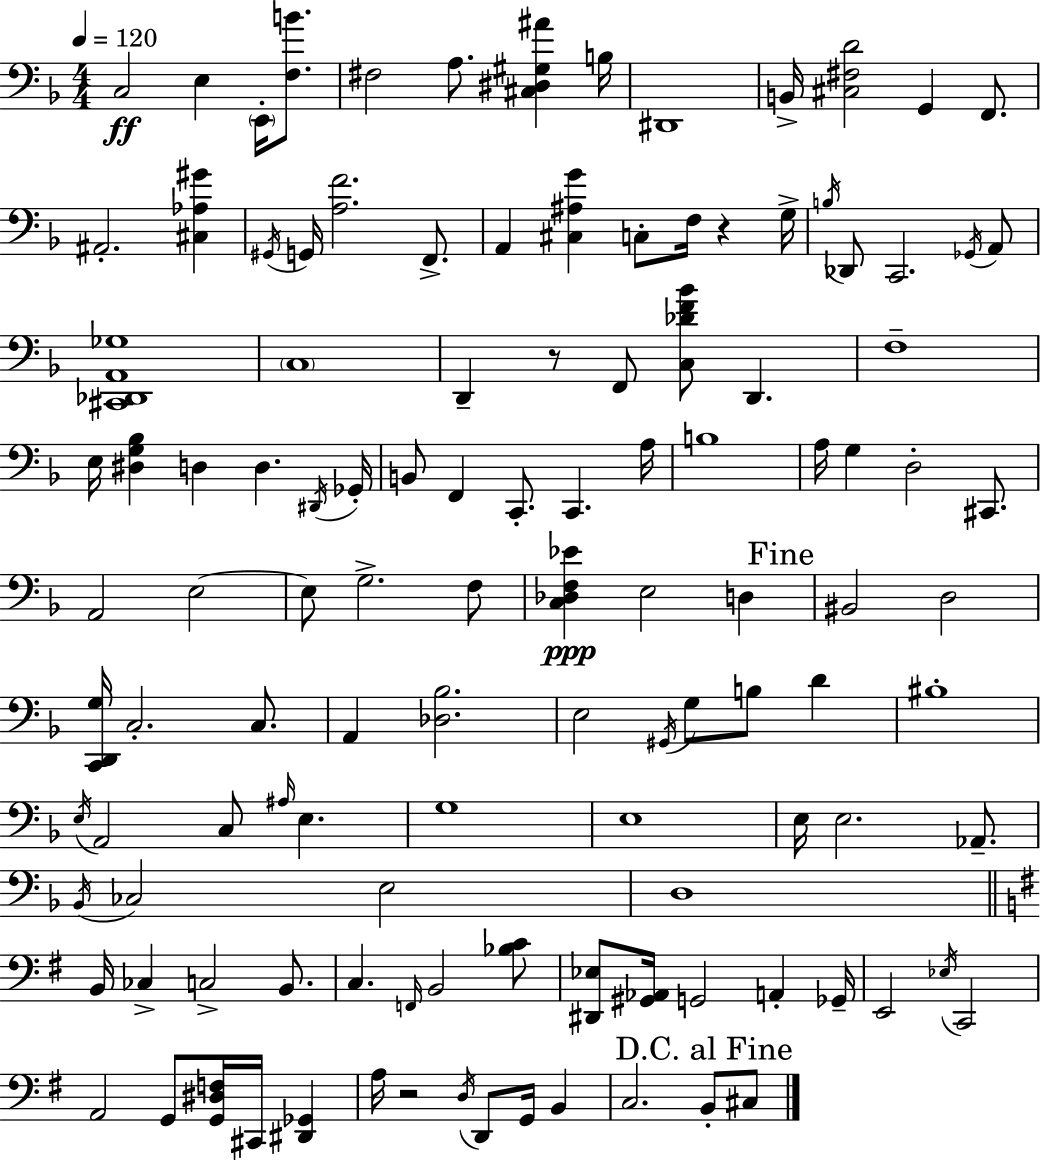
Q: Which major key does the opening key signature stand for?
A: F major